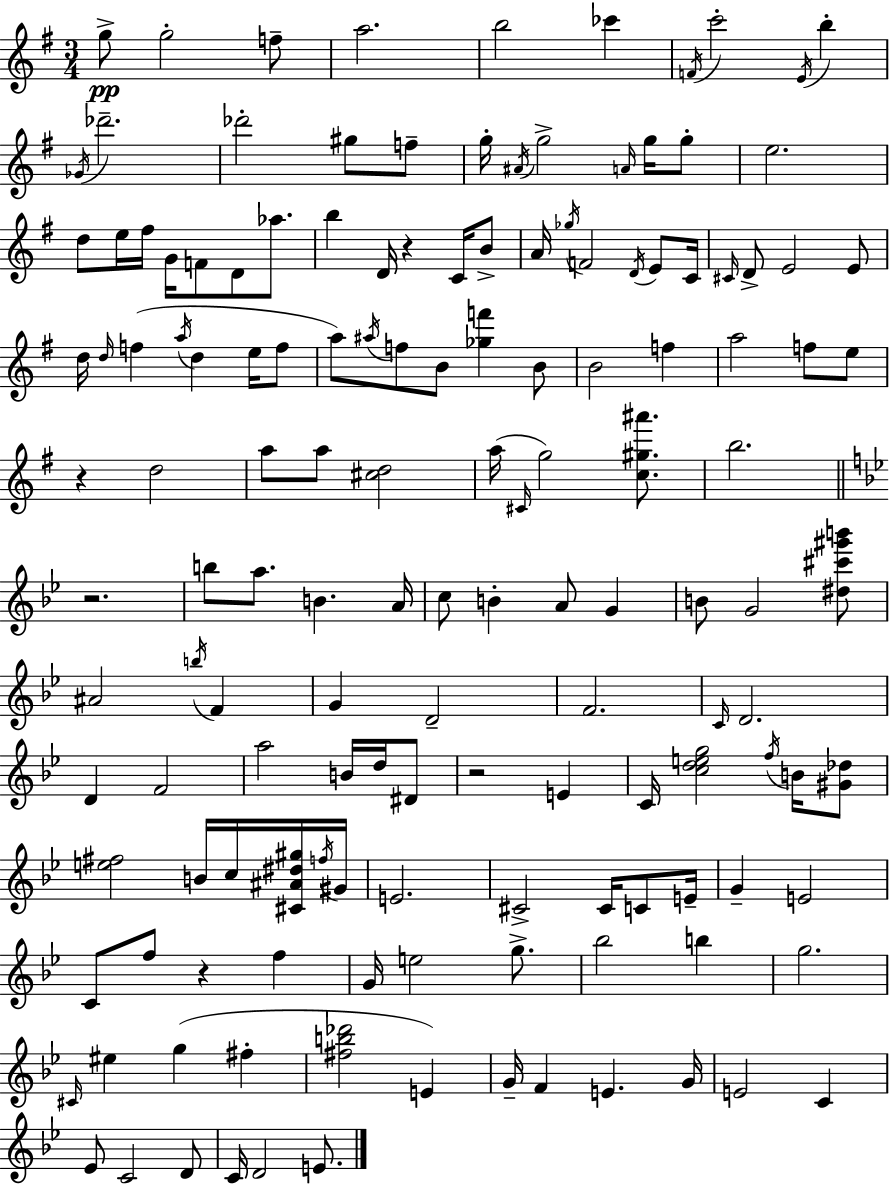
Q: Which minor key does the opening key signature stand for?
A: E minor